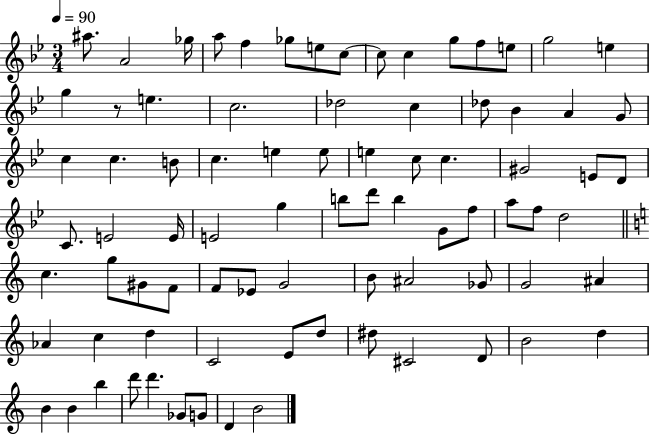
A#5/e. A4/h Gb5/s A5/e F5/q Gb5/e E5/e C5/e C5/e C5/q G5/e F5/e E5/e G5/h E5/q G5/q R/e E5/q. C5/h. Db5/h C5/q Db5/e Bb4/q A4/q G4/e C5/q C5/q. B4/e C5/q. E5/q E5/e E5/q C5/e C5/q. G#4/h E4/e D4/e C4/e. E4/h E4/s E4/h G5/q B5/e D6/e B5/q G4/e F5/e A5/e F5/e D5/h C5/q. G5/e G#4/e F4/e F4/e Eb4/e G4/h B4/e A#4/h Gb4/e G4/h A#4/q Ab4/q C5/q D5/q C4/h E4/e D5/e D#5/e C#4/h D4/e B4/h D5/q B4/q B4/q B5/q D6/e D6/q. Gb4/e G4/e D4/q B4/h